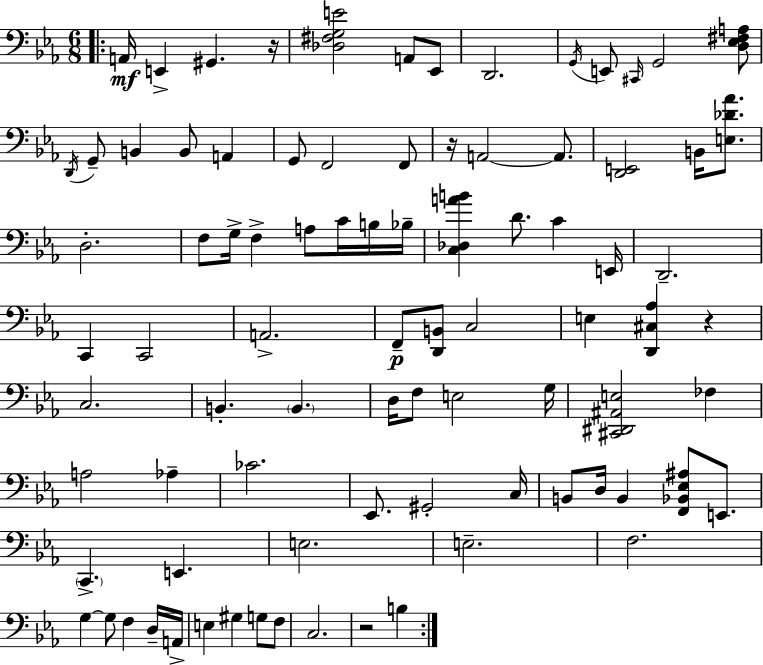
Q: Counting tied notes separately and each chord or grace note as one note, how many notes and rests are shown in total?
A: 86